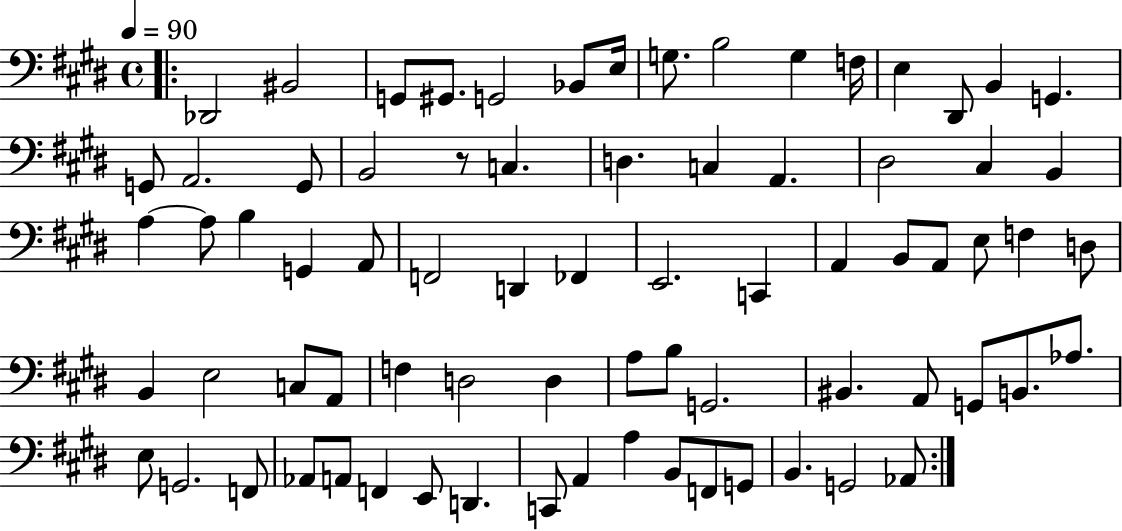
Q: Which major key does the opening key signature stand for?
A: E major